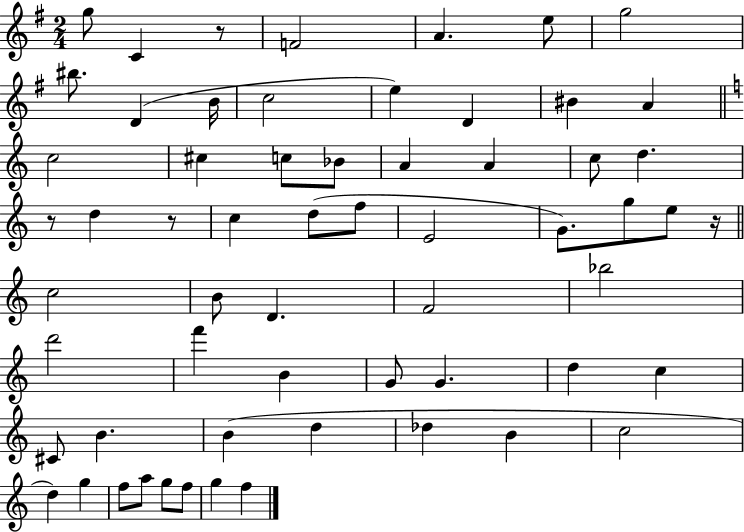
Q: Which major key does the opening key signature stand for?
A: G major